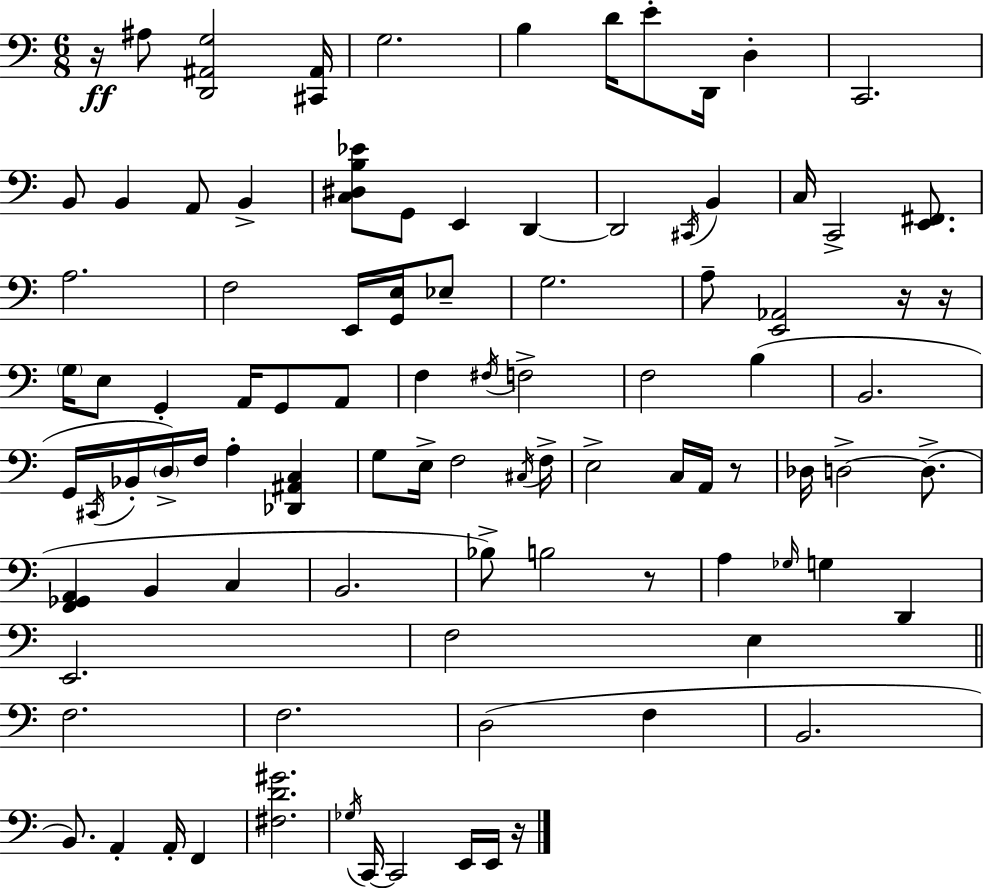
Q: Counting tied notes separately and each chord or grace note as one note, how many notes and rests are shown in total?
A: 96